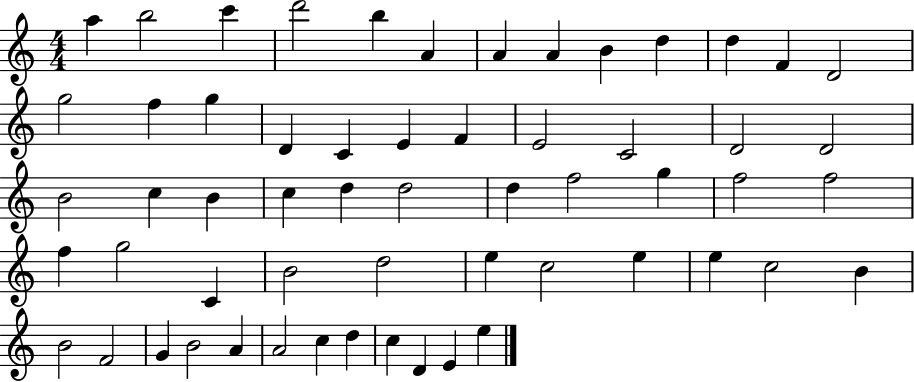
X:1
T:
M:4/4
L:1/8
K:C
a2 b4 c'2 | d'4 b2 A2 | A2 A2 B2 d2 | d2 F2 D4 |
g4 f2 g2 | D2 C2 E2 F2 | E4 C4 | D4 D4 |
B4 c2 B2 | c2 d2 d4 | d2 f4 g2 | f4 f4 |
f2 g4 C2 | B4 d4 | e2 c4 e2 | e2 c4 B2 |
B4 F4 | G2 B4 A2 | A4 c2 d2 | c2 D2 E2 e2 |]